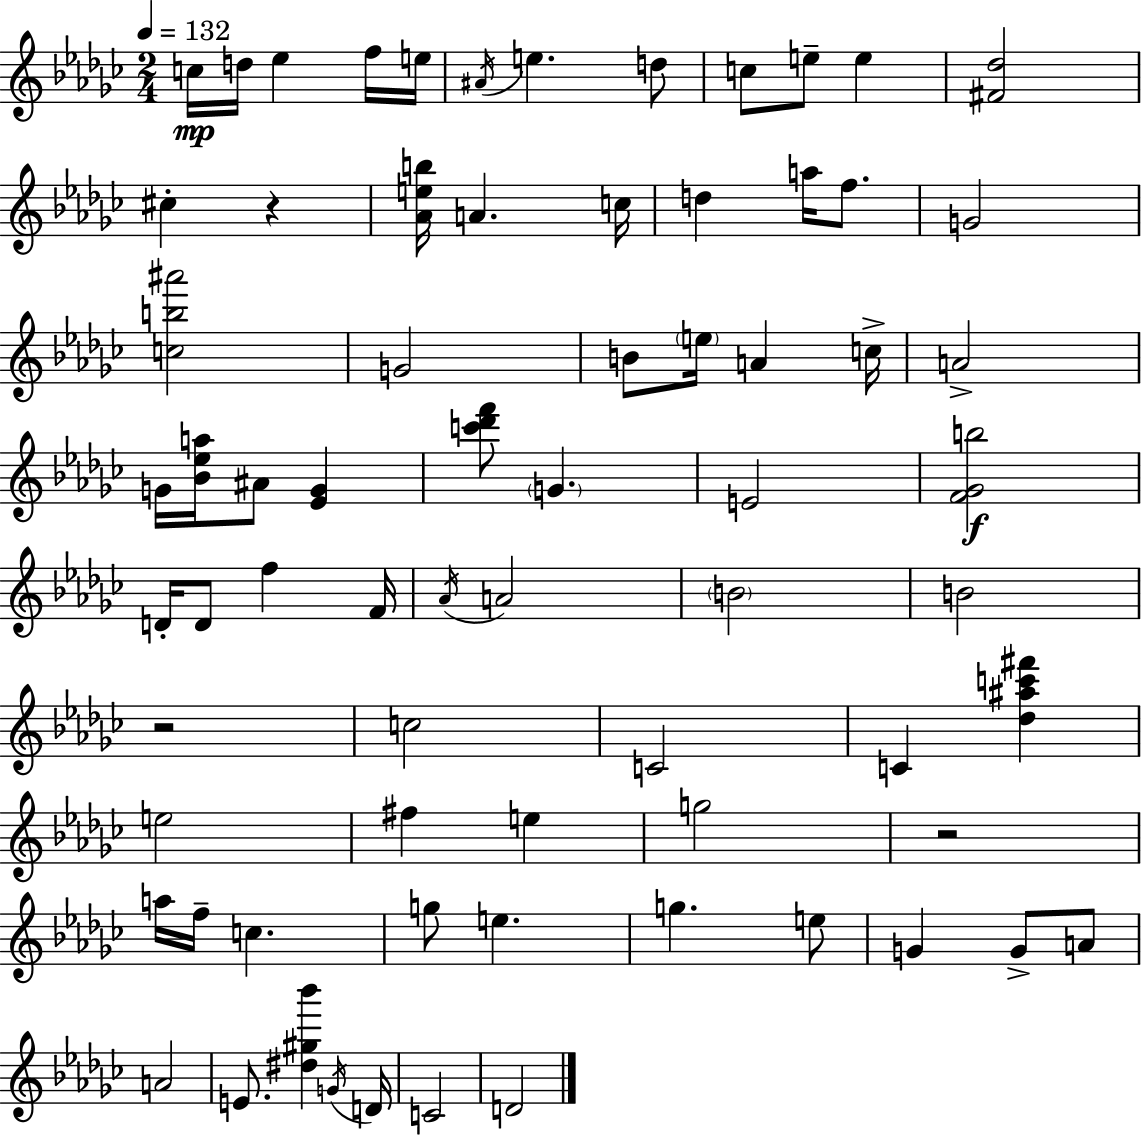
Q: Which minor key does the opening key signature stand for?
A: Eb minor